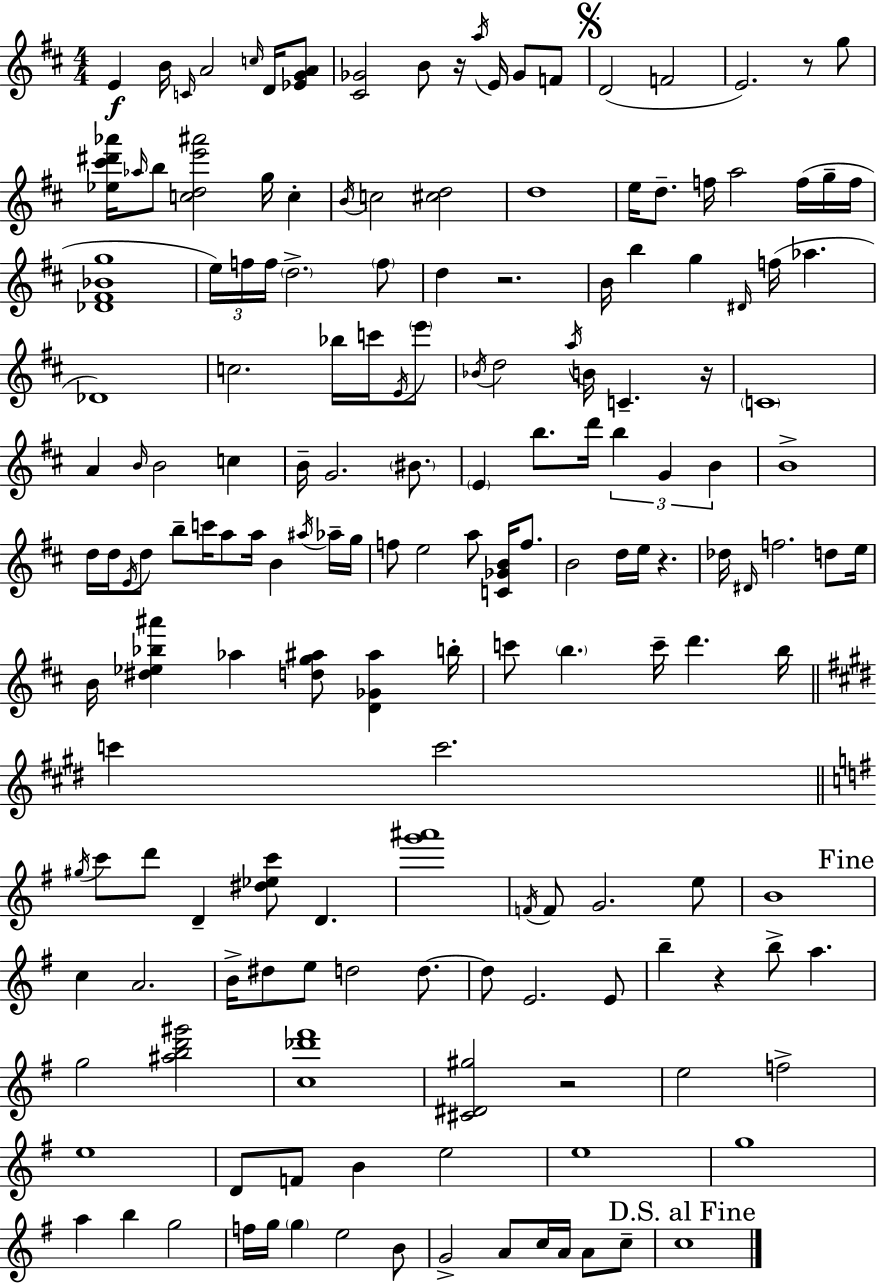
X:1
T:
M:4/4
L:1/8
K:D
!f!E2 B/2 {=C/2} A4 {=c/2} D/2 [_EGA] | [C_G]4 B z/2 {/a/2} E/2 _G =F !segno!| (D4 =F4 | E6) z g |
[_ec'^d'_a']/2 {_a/2} b [=c=d=e'^a']4 g/2 .=c2 | {/B/2} =c4 [^cd]4 | d8 | e/2 !tenuto!d3/2 =f/2 a4 (=f/2 !tenuto!g/2 =f/2 |
[_DF_Bg]8 | (3e/2) =f/2 =f/2 !accent!d6 =f | d2 z6 | B/2 b2 g2 {^D/2} (=f/2 _a3 |
_D8) | =c6 _b/2 =c'/2 {/E/2} e' | {/_B/2} d4 {/a/2} =B/2 !tenuto!=C3 z/2 | =C8 |
A2 {B/2} B4 =c2 | !tenuto!B/2 G6 ^B3/2 | E2 b3/2 d'/2 (3b2 G2 B2 | !accent!B8 |
d/2 d/2 {/E/2} d !tenuto!b =c'/2 a a/2 B2 {/^a/2} !tenuto!_a/2 g/2 | =f e4 a [=C_GB]/2 =f3/2 | B4 d/2 e/2 z3 | _d/2 {^D/2} =f6 =d e/2 |
B/2 [^d_e_b^a']2 _a2 [=dg^a] [=D_G^a]2 .=b/2 | =c' b3 !tenuto!=c'/2 d'3 b/2 ||
K:E
=c'2 =c'6 ||
K:G
{/^g/2} c' d' !tenuto!D2 [^d_ec'] =D3 | [g'^a']8 | {/=F/2} =F G6 e | B8 "^Fine"|
c2 A6 | !accent!B/2 ^d e =d4 =d3/2- | d E6 E | !tenuto!b2 z2 !accent!b a3 |
g4 [^abd'^g']4 | [c_d'f']8 | [^C^D^g]4 z4 | e4 !accent!=f4 |
e8 | D =F B2 e4 | e8 | g8 |
a2 b2 g4 | =f/2 g/2 g2 e4 B | !accent!G4 A c/2 A/2 A !tenuto!c | c8 "^D.S. al Fine"|]